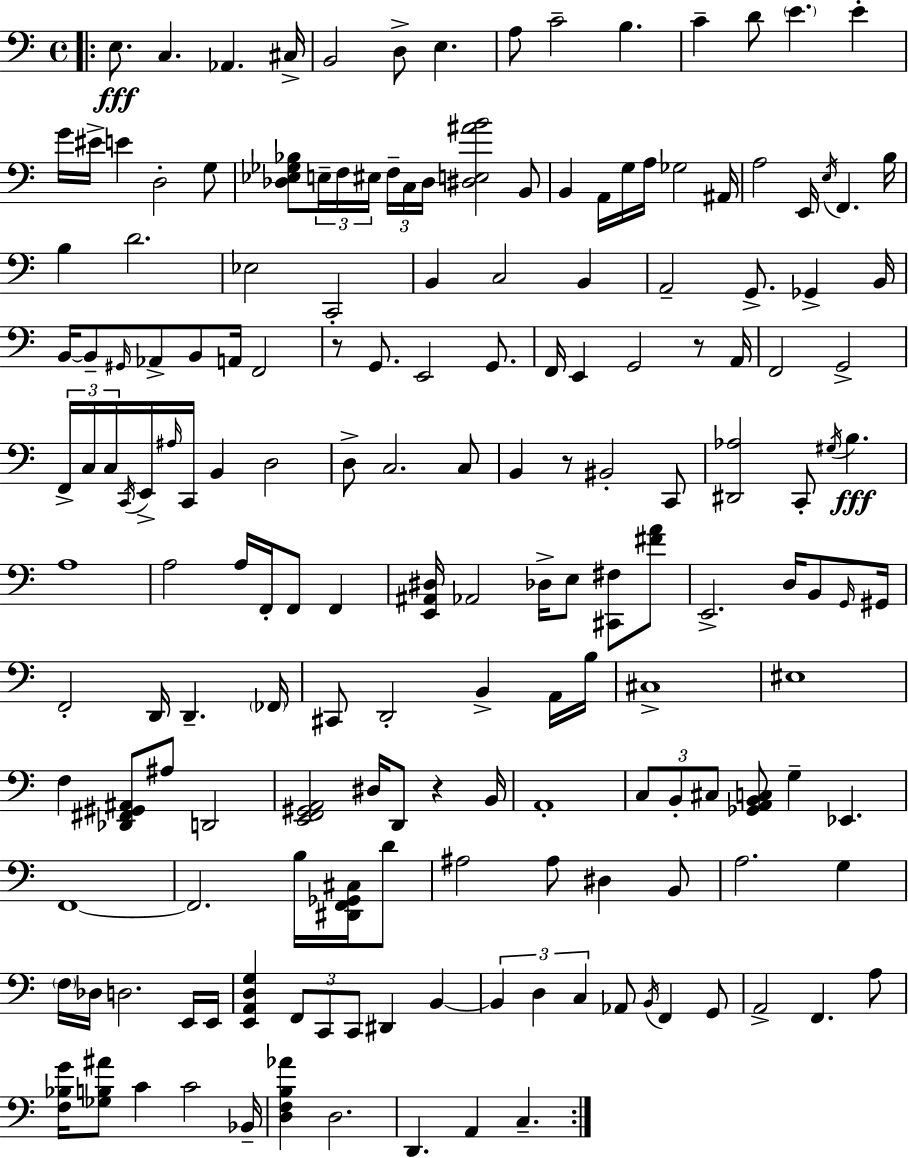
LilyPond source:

{
  \clef bass
  \time 4/4
  \defaultTimeSignature
  \key c \major
  \repeat volta 2 { \bar ".|:" e8.\fff c4. aes,4. cis16-> | b,2 d8-> e4. | a8 c'2-- b4. | c'4-- d'8 \parenthesize e'4. e'4-. | \break g'16 eis'16-> e'4 d2-. g8 | <des ees ges bes>8 \tuplet 3/2 { e16-- f16 eis16 } \tuplet 3/2 { f16-- c16 des16 } <dis e ais' b'>2 b,8 | b,4 a,16 g16 a16 ges2 ais,16 | a2 e,16 \acciaccatura { e16 } f,4. b16 | \break b4 d'2. | ees2 c,2-. | b,4 c2 b,4 | a,2-- g,8.-> ges,4-> b,16 | \break b,16~ b,8-- \grace { gis,16 } aes,8-> b,8 a,16 f,2 | r8 g,8. e,2 g,8. | f,16 e,4 g,2 r8 a,16 | f,2 g,2-> | \break \tuplet 3/2 { f,16-> c16 c16 } \acciaccatura { c,16 } e,16-> \grace { ais16 } c,16 b,4 d2 | d8-> c2. c8 | b,4 r8 bis,2-. c,8 | <dis, aes>2 c,8-. \acciaccatura { gis16 } b4.\fff | \break a1 | a2 a16 f,16-. f,8 f,4 | <e, ais, dis>16 aes,2 des16-> e8 <cis, fis>8 <fis' a'>8 | e,2.-> d16 b,8 \grace { g,16 } gis,16 | \break f,2-. d,16 d,4.-- \parenthesize fes,16 | cis,8 d,2-. b,4-> a,16 b16 | cis1-> | eis1 | \break f4 <des, fis, gis, ais,>8 ais8 d,2 | <e, f, gis, a,>2 dis16 d,8 r4 b,16 | a,1-. | \tuplet 3/2 { c8 b,8-. cis8 } <ges, a, b, c>8 g4-- ees,4. | \break f,1~ | f,2. b16 <dis, f, ges, cis>16 d'8 | ais2 ais8 dis4 b,8 | a2. g4 | \break \parenthesize f16 des16 d2. e,16 e,16 | <e, a, d g>4 \tuplet 3/2 { f,8 c,8 c,8 } dis,4 b,4~ | \tuplet 3/2 { b,4 d4 c4 } aes,8 \acciaccatura { b,16 } f,4 g,8 | a,2-> f,4. a8 | \break <f bes g'>16 <ges b ais'>8 c'4 c'2 bes,16-- | <d f b aes'>4 d2. | d,4. a,4 c4.-- | }
}